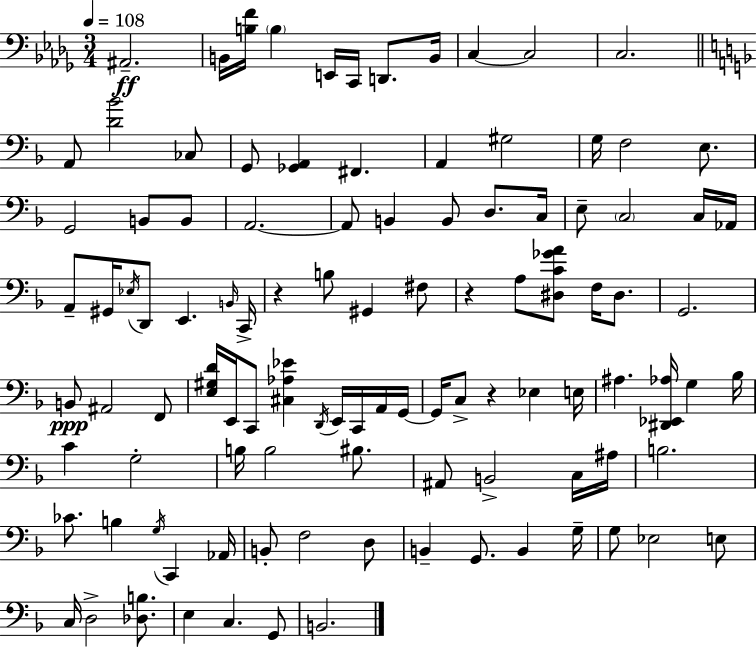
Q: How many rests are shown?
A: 3